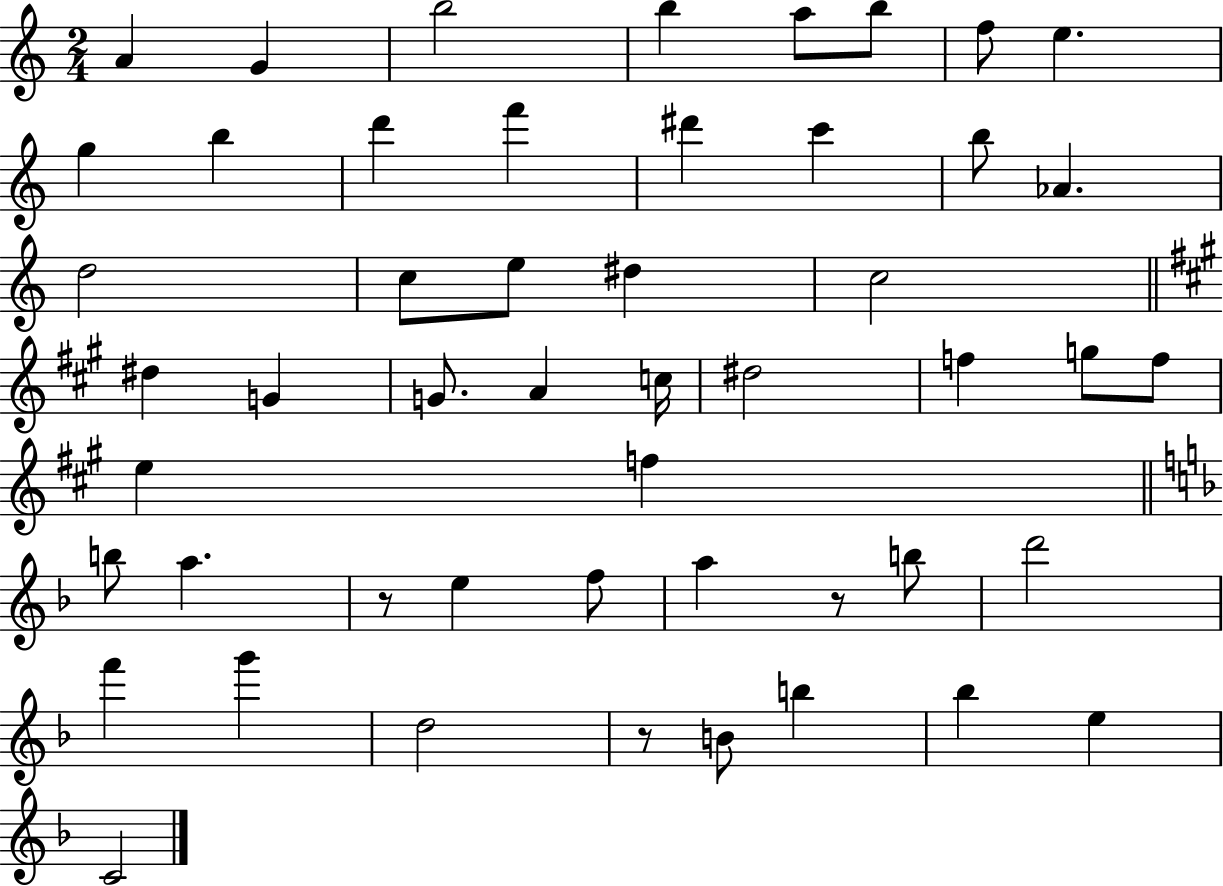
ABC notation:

X:1
T:
M:2/4
L:1/8
K:C
A2 G2 | b4 | b2 a b | f e3 |
g2 b2 | d'2 f'2 | ^d'2 c'2 | b _A3 |
d4 | c e ^d2 | c4 ||
K:A
^d2 =G2 | =G3/2 A2 =c/2 | ^d4 | =f2 =g =f |
e2 =f2 ||
K:F
=b a3 | z e2 f | a2 z =b | d'4 |
f'2 g'2 | d4 | z =B =b2 | b2 e2 |
C4 |]